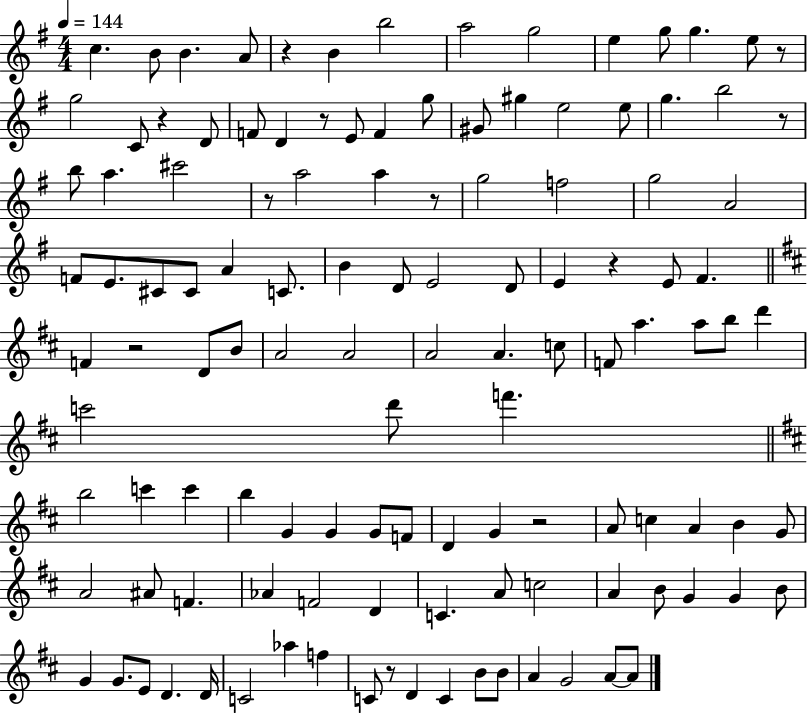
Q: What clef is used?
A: treble